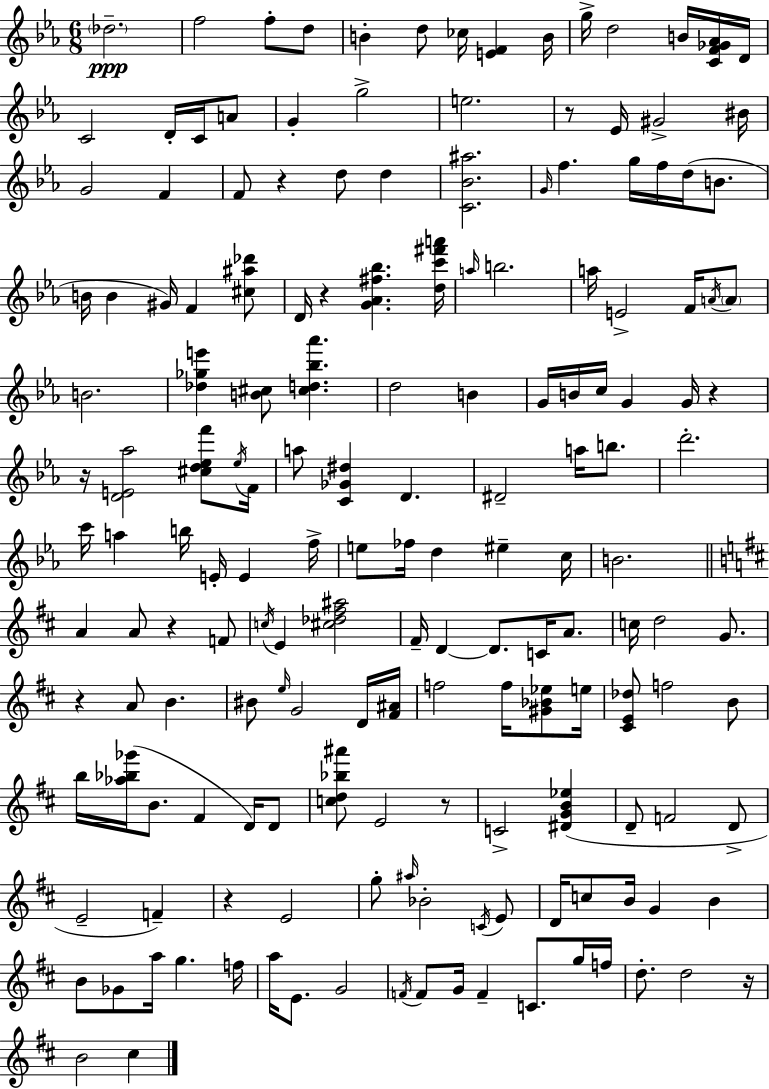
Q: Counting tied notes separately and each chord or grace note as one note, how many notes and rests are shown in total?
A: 168